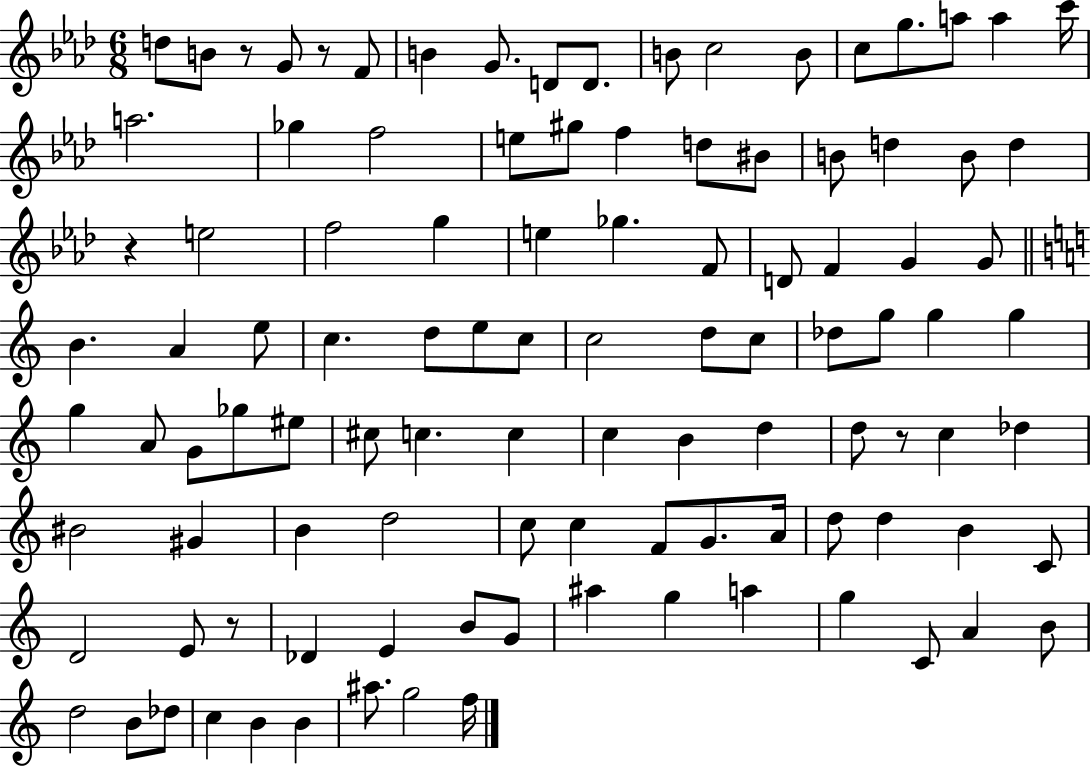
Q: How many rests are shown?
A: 5